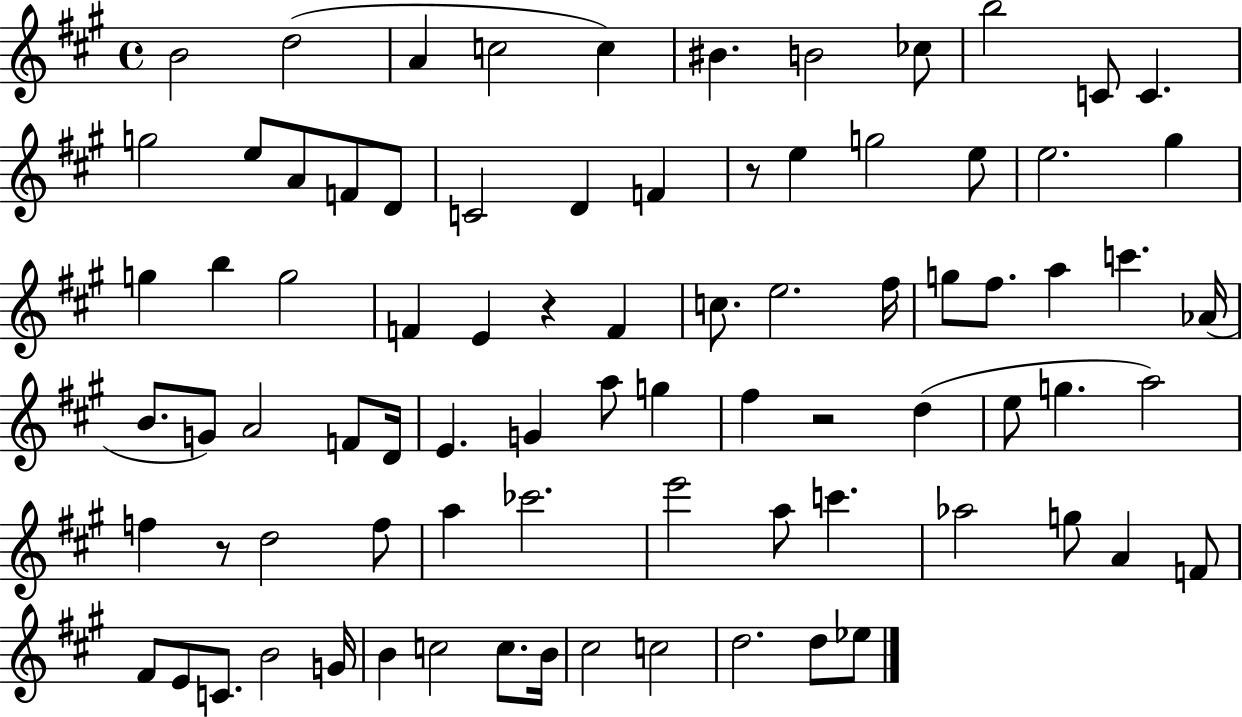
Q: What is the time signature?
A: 4/4